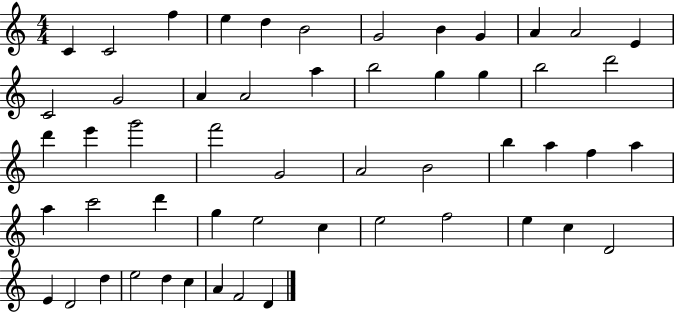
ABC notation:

X:1
T:
M:4/4
L:1/8
K:C
C2 C4 f2 | e2 d2 B4 | G4 B2 G2 | A2 A4 E2 |
C4 G4 | A2 A4 a2 | b4 g2 g2 | b4 d'4 |
d'2 e'2 g'4 | f'4 G4 | A4 B4 | b2 a2 f2 a2 |
a2 c'4 d'2 | g2 e4 c2 | e4 f4 | e2 c2 D4 |
E2 D4 d2 | e4 d2 c2 | A2 F4 D2 |]